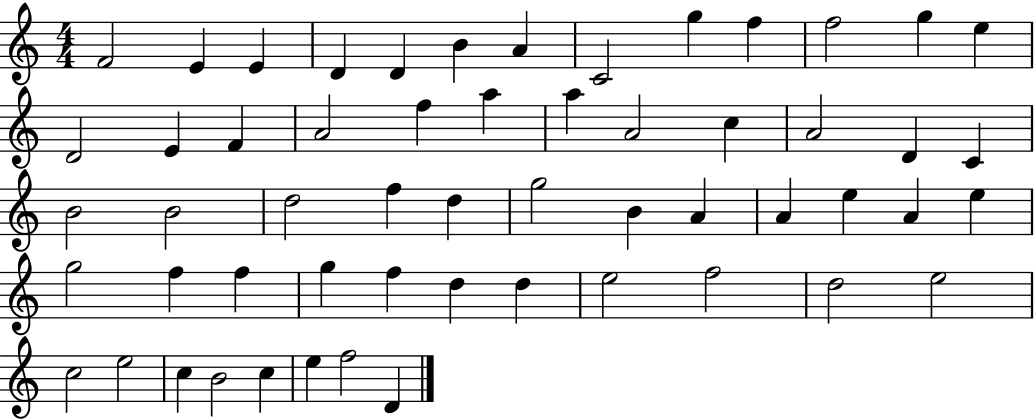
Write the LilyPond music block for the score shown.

{
  \clef treble
  \numericTimeSignature
  \time 4/4
  \key c \major
  f'2 e'4 e'4 | d'4 d'4 b'4 a'4 | c'2 g''4 f''4 | f''2 g''4 e''4 | \break d'2 e'4 f'4 | a'2 f''4 a''4 | a''4 a'2 c''4 | a'2 d'4 c'4 | \break b'2 b'2 | d''2 f''4 d''4 | g''2 b'4 a'4 | a'4 e''4 a'4 e''4 | \break g''2 f''4 f''4 | g''4 f''4 d''4 d''4 | e''2 f''2 | d''2 e''2 | \break c''2 e''2 | c''4 b'2 c''4 | e''4 f''2 d'4 | \bar "|."
}